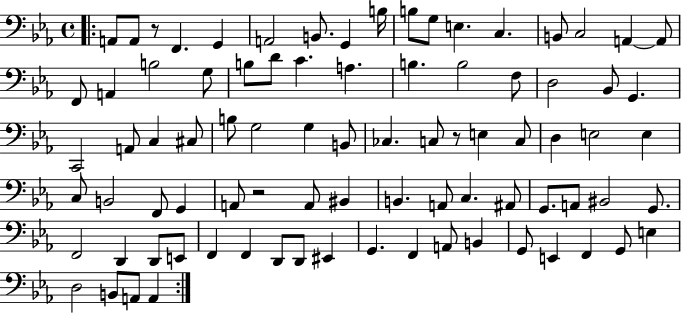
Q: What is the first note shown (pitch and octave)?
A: A2